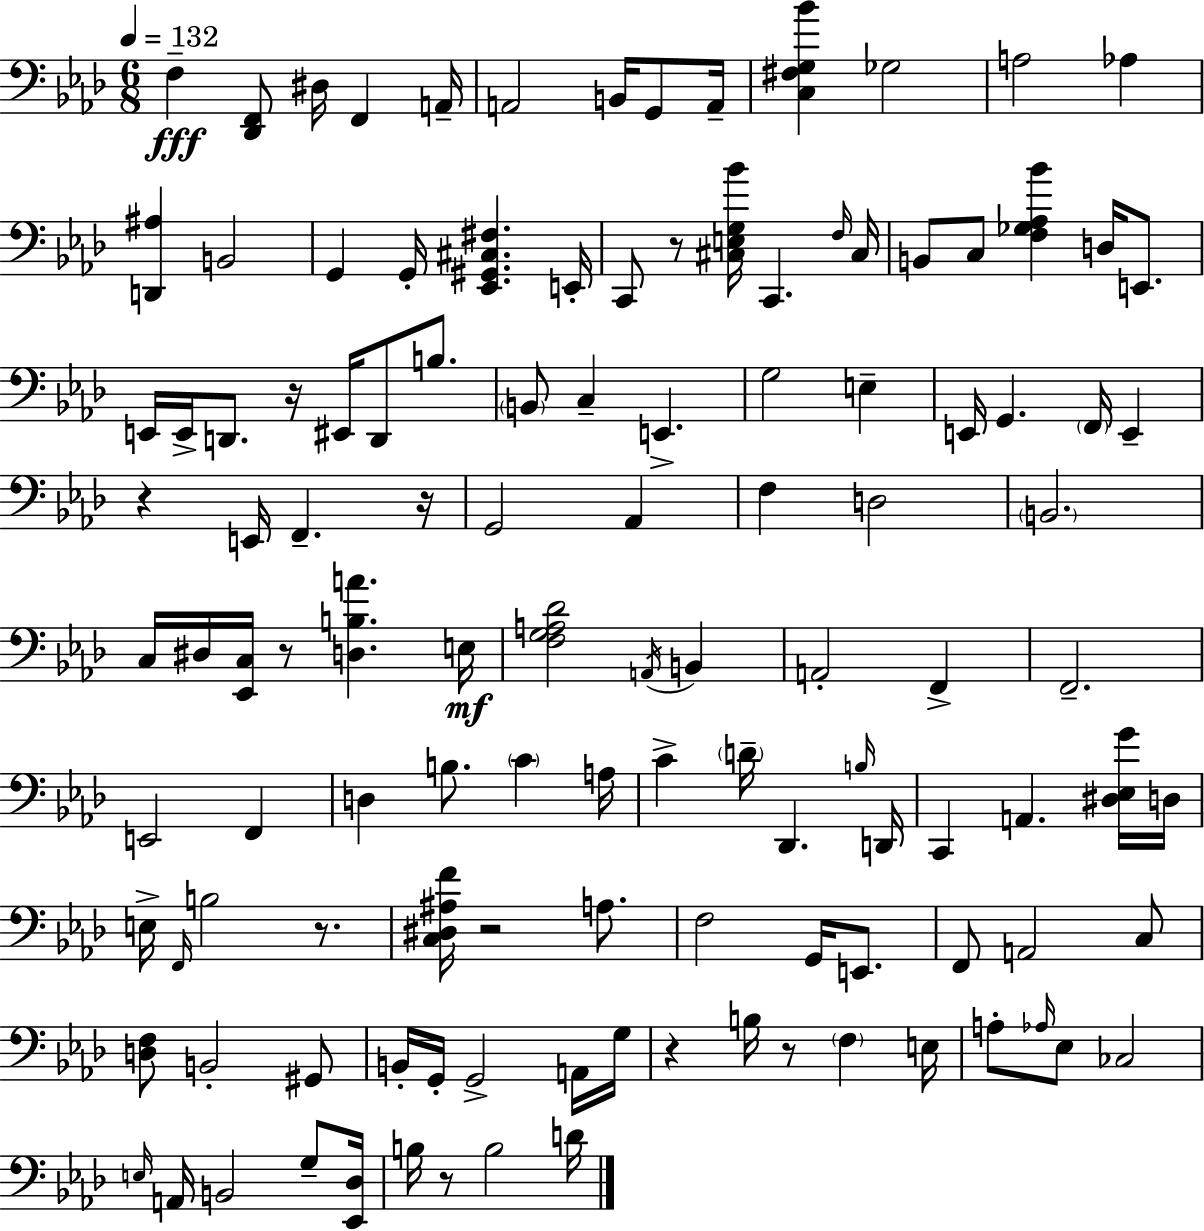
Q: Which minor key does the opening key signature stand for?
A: F minor